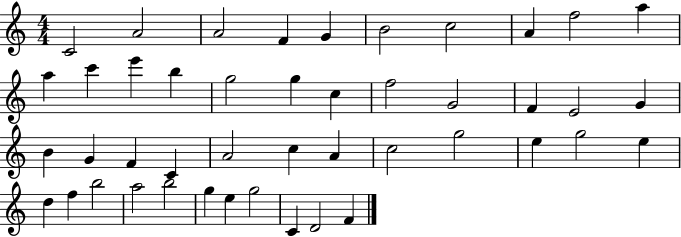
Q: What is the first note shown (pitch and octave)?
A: C4